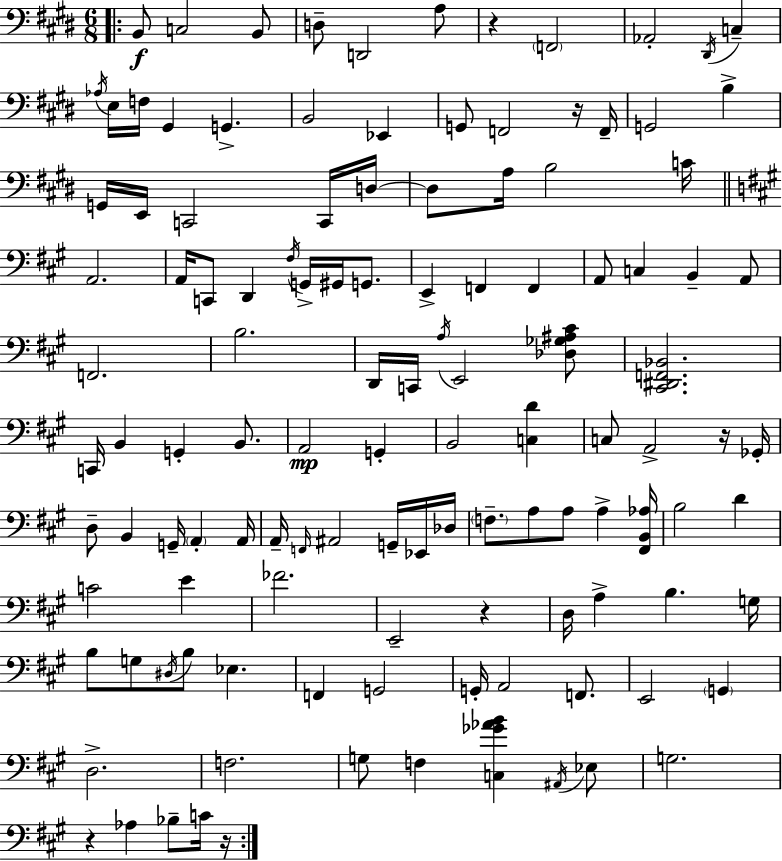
{
  \clef bass
  \numericTimeSignature
  \time 6/8
  \key e \major
  \repeat volta 2 { \bar ".|:" b,8\f c2 b,8 | d8-- d,2 a8 | r4 \parenthesize f,2 | aes,2-. \acciaccatura { dis,16 } c4-- | \break \acciaccatura { aes16 } e16 f16 gis,4 g,4.-> | b,2 ees,4 | g,8 f,2 r16 f,16-- | g,2 b4-> | \break g,16 e,16 c,2 c,16 d16~ | d8 a16 b2 c'16 | \bar "||" \break \key a \major a,2. | a,16 c,8 d,4 \acciaccatura { fis16 } g,16-> gis,16 g,8. | e,4-> f,4 f,4 | a,8 c4 b,4-- a,8 | \break f,2. | b2. | d,16 c,16 \acciaccatura { a16 } e,2 <des ges ais cis'>8 | <cis, dis, f, bes,>2. | \break c,16 b,4 g,4-. b,8. | a,2\mp g,4-. | b,2 <c d'>4 | c8 a,2-> r16 ges,16-. | \break d8-- b,4 g,16-- \parenthesize a,4-. a,16 | a,16-- \grace { f,16 } ais,2 g,16-- ees,16 des16 | \parenthesize f8.-- a8 a8 a4-> <fis, b, aes>16 | b2 d'4 | \break c'2 e'4 | fes'2. | e,2-- r4 | d16 a4-> b4. g16 | \break b8 g8 \acciaccatura { dis16 } b8 ees4. | f,4 g,2 | g,16-. a,2 f,8. | e,2 \parenthesize g,4 | \break d2.-> | f2. | g8 f4 <c ges' aes' b'>4 \acciaccatura { ais,16 } ees8 | g2. | \break r4 aes4 bes8-- c'16 r16 | }
}